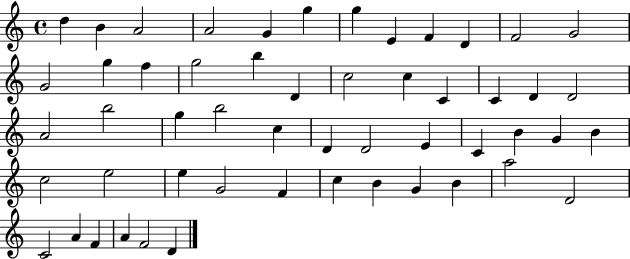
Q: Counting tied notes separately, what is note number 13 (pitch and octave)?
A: G4